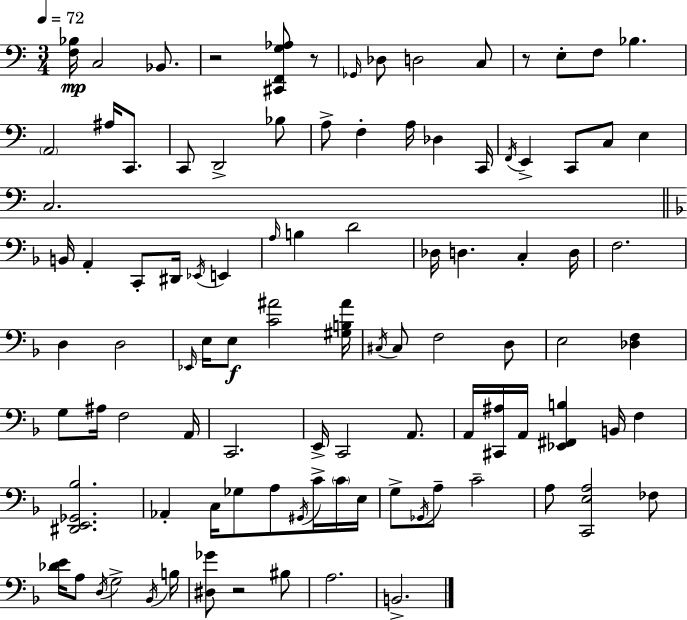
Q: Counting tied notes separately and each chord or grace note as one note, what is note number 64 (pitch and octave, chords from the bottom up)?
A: A2